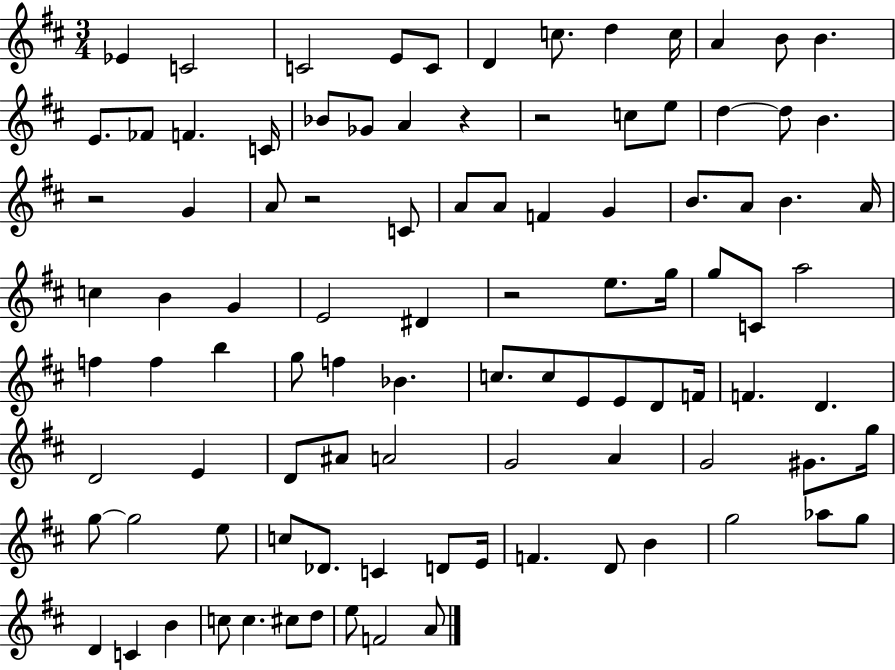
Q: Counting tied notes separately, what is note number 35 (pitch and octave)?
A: A4